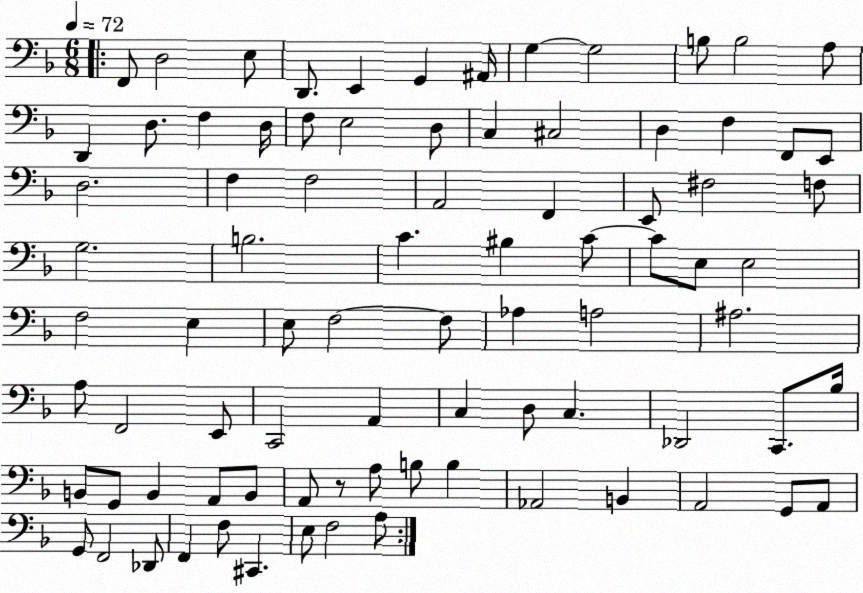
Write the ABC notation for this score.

X:1
T:
M:6/8
L:1/8
Q:1/4=72
K:F clef=bass
|: F,, D,4 E, | D,,3/2 E,,2 G,,2 ^A,,/2 | G,2- G,4 | =B, =B,4 A, |
D,,2 D,3/2 F,2 D,/2 | F, E,4 D, | C,2 ^C,4 | D,2 F,2 F,, E,, |
D,6 | F,2 F,4 | A,,4 F,,2 | E,, ^F,4 =F, |
G,6 | =B,6 | C3 ^B,2 C- | C E, E,4 |
F,4 E,2 | E, F,4- F, | _A,2 =A,4 | ^A,6 |
A, F,,4 E,, | C,,4 A,,2 | C,2 D, C,3 | _D,,4 C,,3/2 B,/2 |
=B,, G,, =B,,2 A,, =B,, | A,, z A, =B, =B,2 | _A,,4 =B,,2 | A,,4 G,, A,, |
G,, F,,4 _D,, | F,,2 F, ^C,,3 | E, F,4 A, :|